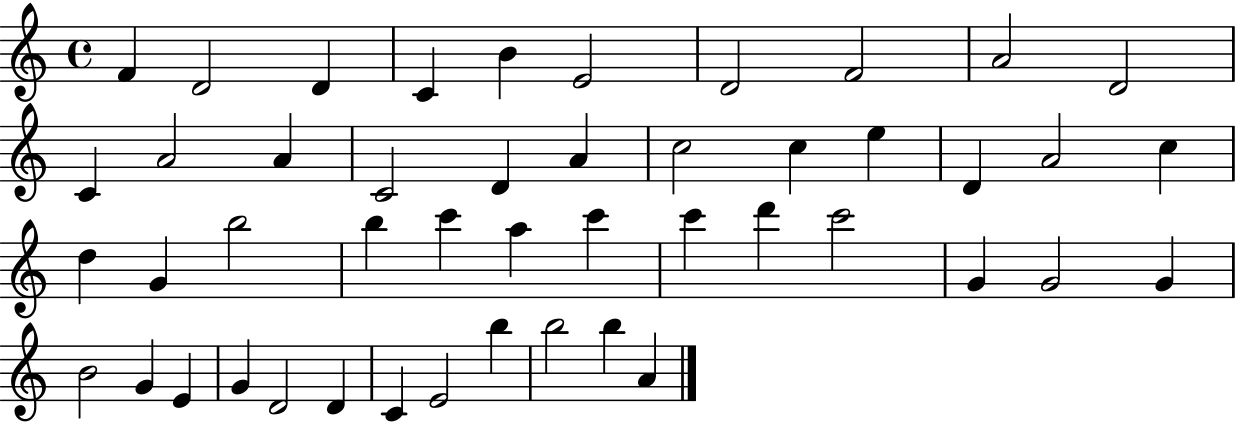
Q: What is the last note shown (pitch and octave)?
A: A4